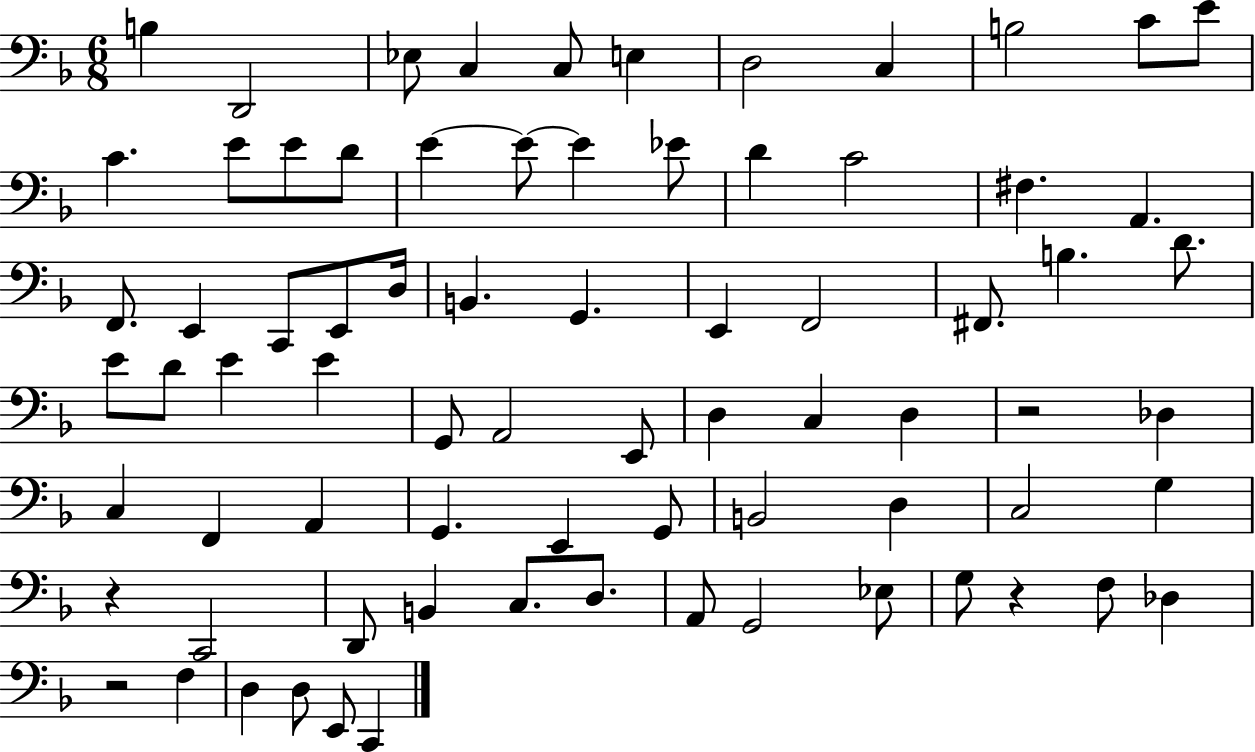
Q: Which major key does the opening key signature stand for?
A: F major